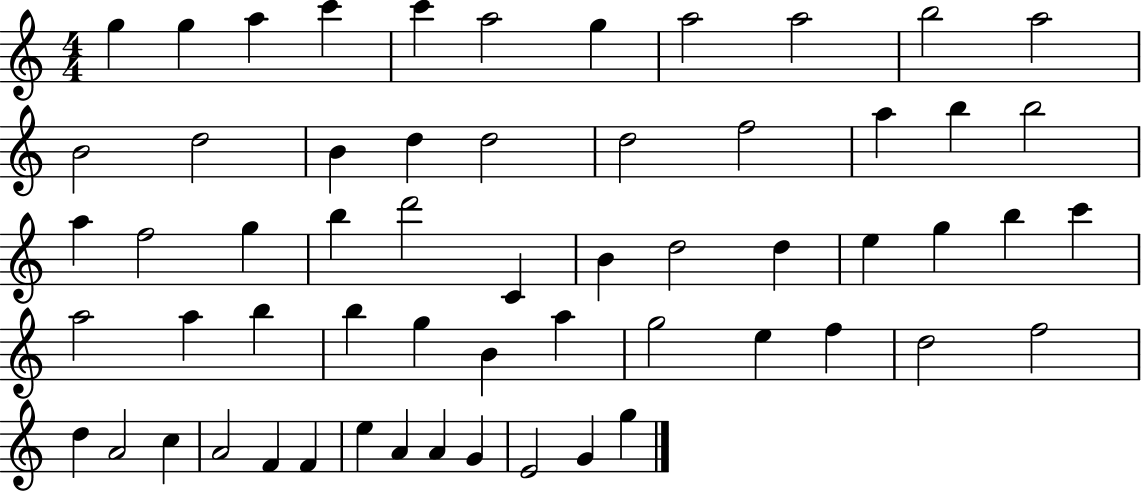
G5/q G5/q A5/q C6/q C6/q A5/h G5/q A5/h A5/h B5/h A5/h B4/h D5/h B4/q D5/q D5/h D5/h F5/h A5/q B5/q B5/h A5/q F5/h G5/q B5/q D6/h C4/q B4/q D5/h D5/q E5/q G5/q B5/q C6/q A5/h A5/q B5/q B5/q G5/q B4/q A5/q G5/h E5/q F5/q D5/h F5/h D5/q A4/h C5/q A4/h F4/q F4/q E5/q A4/q A4/q G4/q E4/h G4/q G5/q